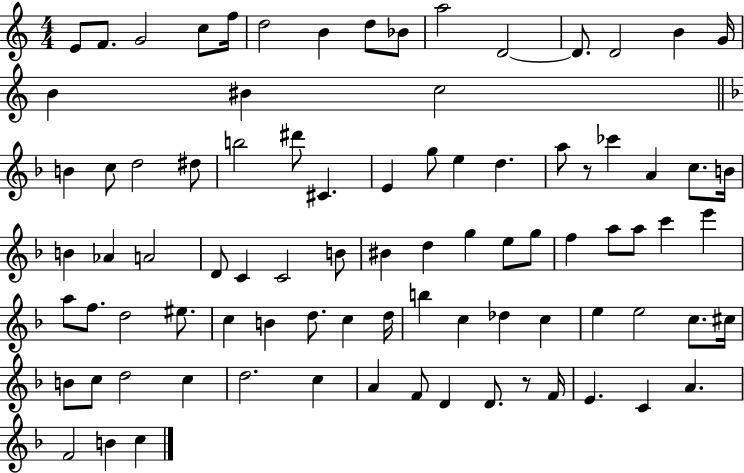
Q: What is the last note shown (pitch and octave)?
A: C5